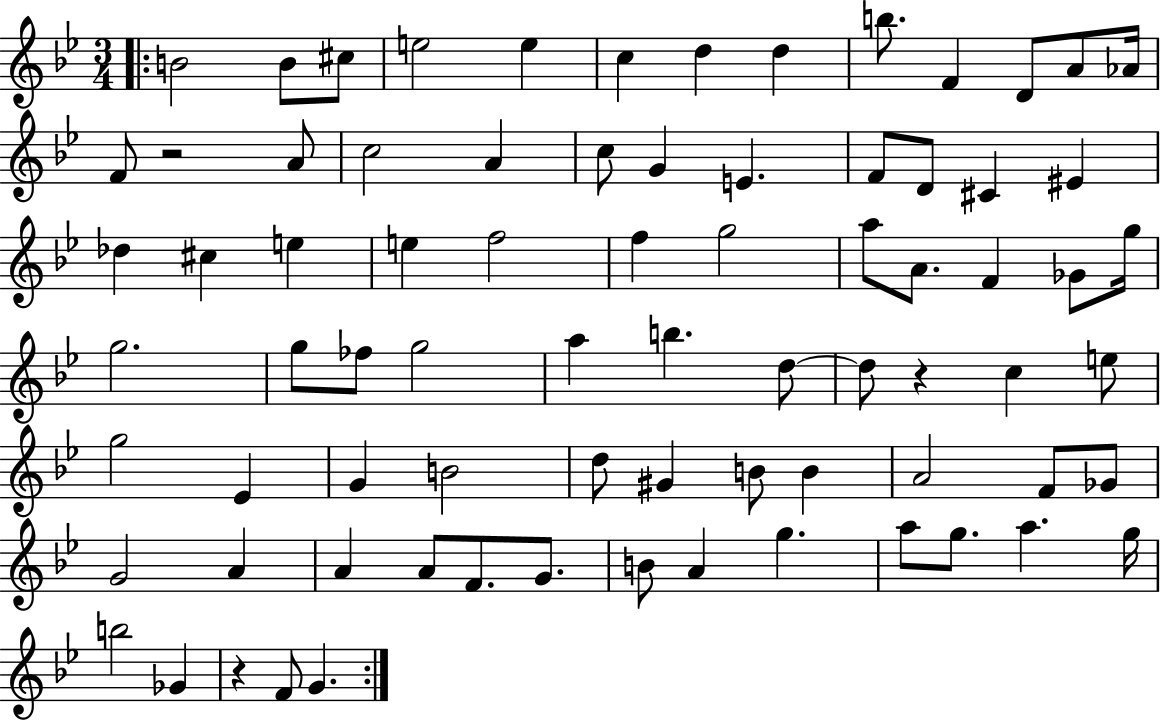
B4/h B4/e C#5/e E5/h E5/q C5/q D5/q D5/q B5/e. F4/q D4/e A4/e Ab4/s F4/e R/h A4/e C5/h A4/q C5/e G4/q E4/q. F4/e D4/e C#4/q E#4/q Db5/q C#5/q E5/q E5/q F5/h F5/q G5/h A5/e A4/e. F4/q Gb4/e G5/s G5/h. G5/e Fb5/e G5/h A5/q B5/q. D5/e D5/e R/q C5/q E5/e G5/h Eb4/q G4/q B4/h D5/e G#4/q B4/e B4/q A4/h F4/e Gb4/e G4/h A4/q A4/q A4/e F4/e. G4/e. B4/e A4/q G5/q. A5/e G5/e. A5/q. G5/s B5/h Gb4/q R/q F4/e G4/q.